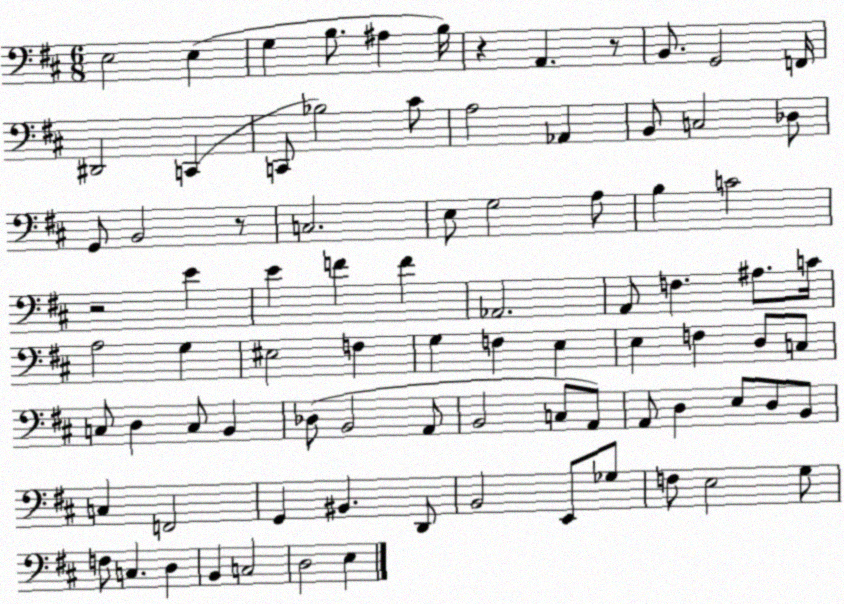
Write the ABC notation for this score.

X:1
T:
M:6/8
L:1/8
K:D clef=bass
E,4 (E,2 | G,2 B,3/2 ^A,2 B,/2) | z2 A,,3 z | B,,3/2 G,,4 =F,,/2 |
^D,,4 (=C,,2 | =C,, _B,4) ^C | A,4 _A,,2 | B,, =C,4 _D, |
G,, B,,4 z | =C,6 | E, G,4 A, | B,2 =C4 |
z4 E2 | E2 =F2 =F2 | _A,,6 | A,, =F,3 ^A,3/2 =C/2 |
A,4 G,2 | ^E,4 =F,2 | G,2 =F,2 E,2 | E,2 =F,2 D, =C, |
=C, D,2 =C, B,,2 | (_D, B,,4 A,, | B,,4 =C, A,,) | A,, D,2 E, D, B,, |
=C,2 =F,,4 | G,,2 ^B,,3 D,, | B,,4 E,, _G, | =F, E,4 G, |
=F, =C,3 D,2 | B,,2 =C,4 | D,4 E,2 |]